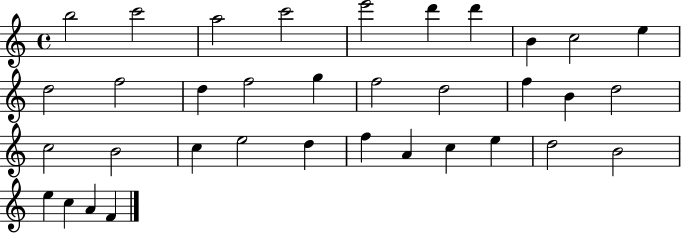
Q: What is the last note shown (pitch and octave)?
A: F4